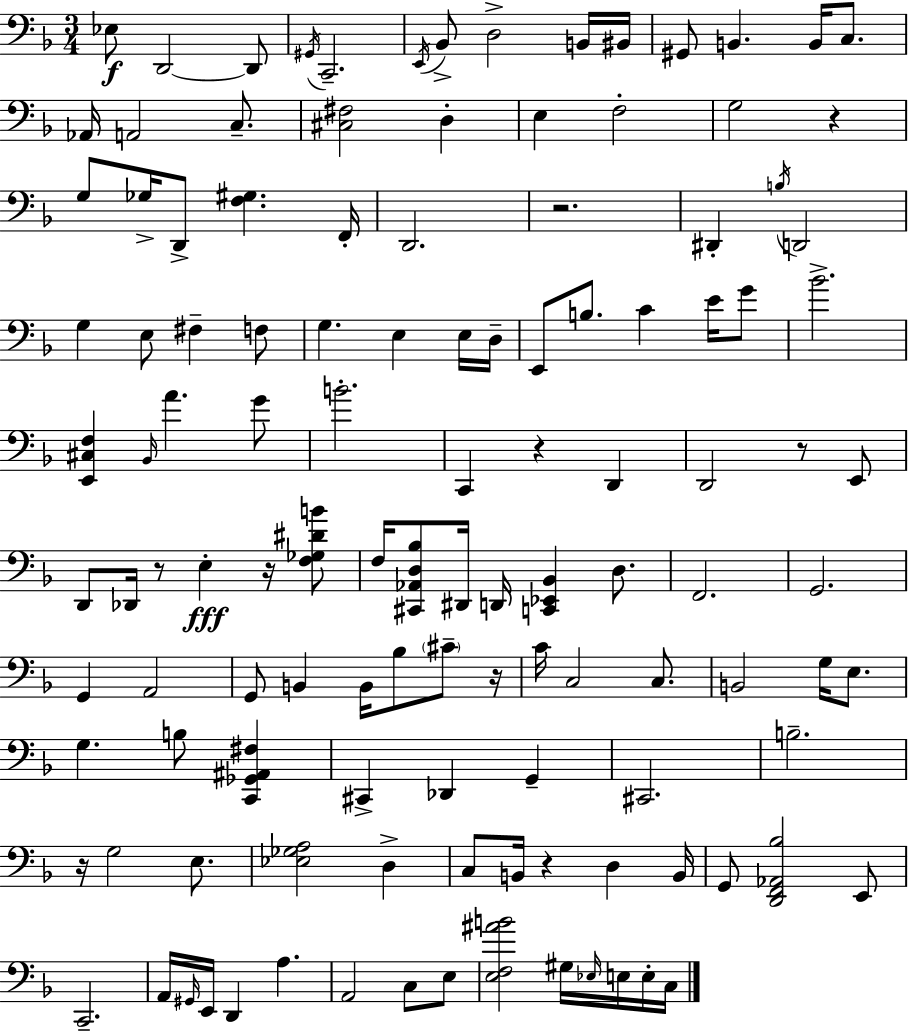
X:1
T:
M:3/4
L:1/8
K:F clef=bass
!f!_E, D,,4- D,, | {/^G,,/2} !tenuto!C,,6 | {/E,,/2} !accent!B,, !accent!D,4 =B,,/2 ^B,,/2 | ^G,, =B,,3 =B,,/2 C,3/2 |
_A,,/2 =A,,4 !tenuto!C,3/2 | [^C,^F,]4 .D,2 | E,2 .F,4 | G,4 z2 |
G, !accent!_G,/2 !accent!D,, [F,^G,]3 .F,,/2 | D,,6 | z6 | .^D,,2 {/=B,/2} =D,,4 |
G,2 E, !tenuto!^F,2 =F, | G,3 E,2 E,/2 !tenuto!D,/2 | E,, =B,3/2 C2 E/2 G | !accent!B6 |
[E,,^C,F,]2 {B,,/2} A3 G | .=B6 | C,,2 z2 D,,2 | D,,4 z E,, |
D,, _D,,/2 z !fff!.E,2 z/2 [F,_G,^D=B] | F,/2 [^C,,_A,,D,B,] ^D,,/2 =D,,/2 [=C,,_E,,B,,]2 =D,3/2 | F,,6 | G,,6 |
G,,2 A,,4 | G,, =B,,2 =B,,/2 _B, !tenuto!^C z/2 | C/2 C,4 C,3/2 | =B,,4 G,/2 E,3/2 |
G,3 =B, [C,,_G,,^A,,^F,]2 | !accent!^C,,2 _D,,2 !tenuto!G,,2 | ^C,,6 | !tenuto!=B,6 |
z/2 G,4 E,3/2 | [_E,_G,A,]4 !accent!D,2 | C, =B,,/2 z2 D,2 =B,,/2 | G,, [D,,F,,_A,,B,]4 E,, |
!tenuto!C,,6 | A,,/2 {^G,,/2} E,,/2 D,,2 A,3 | A,,4 C, E, | [E,F,^A=B]4 ^G,/2 {_E,/2} =E,/2 .=E,/2 C,/2 |]